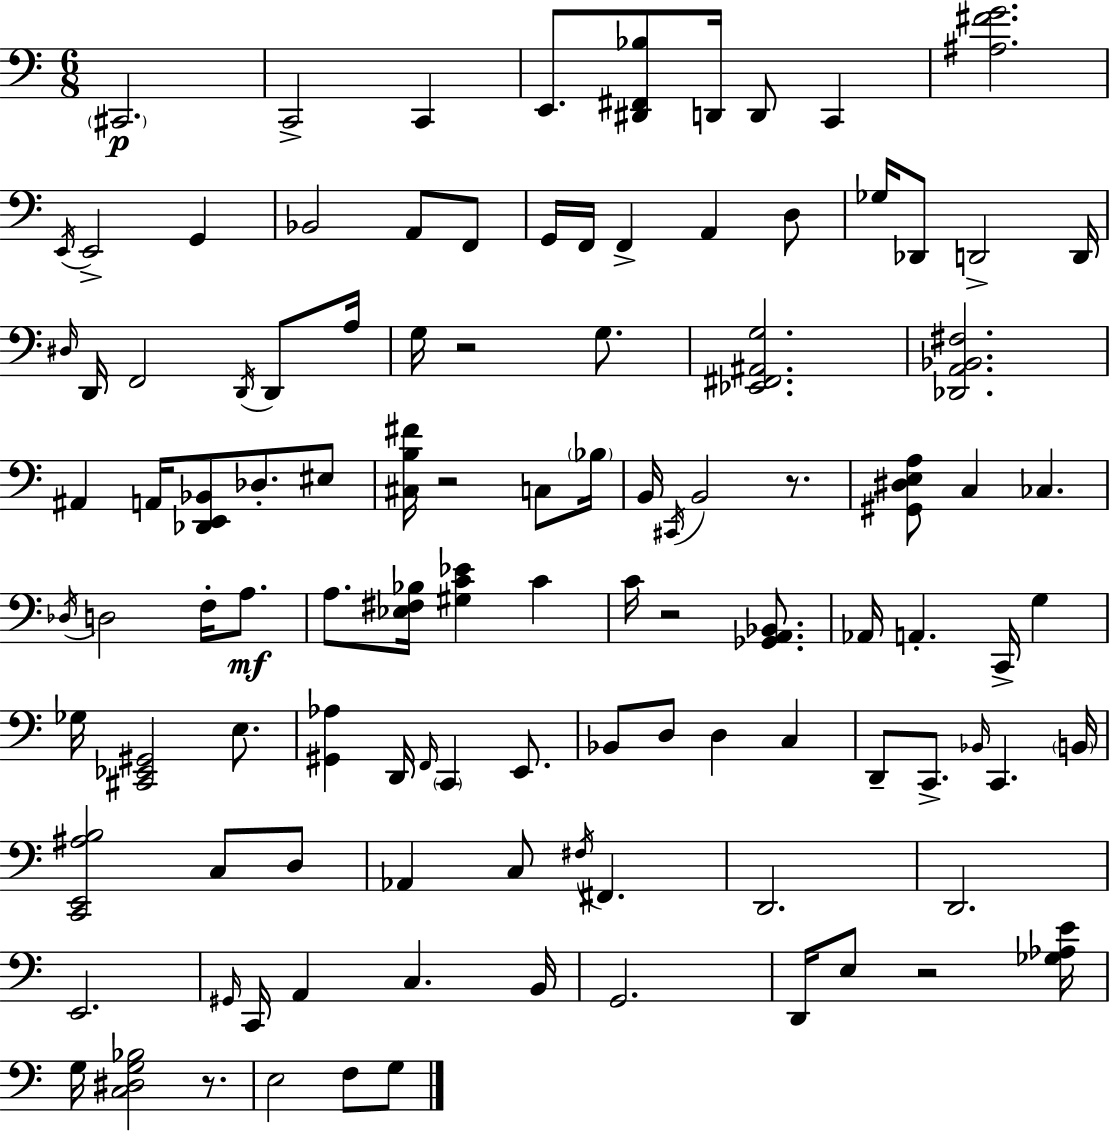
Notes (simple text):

C#2/h. C2/h C2/q E2/e. [D#2,F#2,Bb3]/e D2/s D2/e C2/q [A#3,F#4,G4]/h. {E2/s} E2/h G2/q Bb2/h A2/e F2/e G2/s F2/s F2/q A2/q D3/e Gb3/s Db2/e D2/h D2/s {D#3/s} D2/s F2/h {D2/s} D2/e A3/s G3/s R/h G3/e. [Eb2,F#2,A#2,G3]/h. [Db2,A2,Bb2,F#3]/h. A#2/q A2/s [Db2,E2,Bb2]/e Db3/e. E#3/e [C#3,B3,F#4]/s R/h C3/e Bb3/s B2/s {C#2/s} B2/h R/e. [G#2,D#3,E3,A3]/e C3/q Cb3/q. {Db3/s} D3/h F3/s A3/e. A3/e. [Eb3,F#3,Bb3]/s [G#3,C4,Eb4]/q C4/q C4/s R/h [Gb2,A2,Bb2]/e. Ab2/s A2/q. C2/s G3/q Gb3/s [C#2,Eb2,G#2]/h E3/e. [G#2,Ab3]/q D2/s {F2/s} C2/q E2/e. Bb2/e D3/e D3/q C3/q D2/e C2/e. {Bb2/s} C2/q. B2/s [C2,E2,A#3,B3]/h C3/e D3/e Ab2/q C3/e {F#3/s} F#2/q. D2/h. D2/h. E2/h. {G#2/s} C2/s A2/q C3/q. B2/s G2/h. D2/s E3/e R/h [Gb3,Ab3,E4]/s G3/s [C3,D#3,G3,Bb3]/h R/e. E3/h F3/e G3/e